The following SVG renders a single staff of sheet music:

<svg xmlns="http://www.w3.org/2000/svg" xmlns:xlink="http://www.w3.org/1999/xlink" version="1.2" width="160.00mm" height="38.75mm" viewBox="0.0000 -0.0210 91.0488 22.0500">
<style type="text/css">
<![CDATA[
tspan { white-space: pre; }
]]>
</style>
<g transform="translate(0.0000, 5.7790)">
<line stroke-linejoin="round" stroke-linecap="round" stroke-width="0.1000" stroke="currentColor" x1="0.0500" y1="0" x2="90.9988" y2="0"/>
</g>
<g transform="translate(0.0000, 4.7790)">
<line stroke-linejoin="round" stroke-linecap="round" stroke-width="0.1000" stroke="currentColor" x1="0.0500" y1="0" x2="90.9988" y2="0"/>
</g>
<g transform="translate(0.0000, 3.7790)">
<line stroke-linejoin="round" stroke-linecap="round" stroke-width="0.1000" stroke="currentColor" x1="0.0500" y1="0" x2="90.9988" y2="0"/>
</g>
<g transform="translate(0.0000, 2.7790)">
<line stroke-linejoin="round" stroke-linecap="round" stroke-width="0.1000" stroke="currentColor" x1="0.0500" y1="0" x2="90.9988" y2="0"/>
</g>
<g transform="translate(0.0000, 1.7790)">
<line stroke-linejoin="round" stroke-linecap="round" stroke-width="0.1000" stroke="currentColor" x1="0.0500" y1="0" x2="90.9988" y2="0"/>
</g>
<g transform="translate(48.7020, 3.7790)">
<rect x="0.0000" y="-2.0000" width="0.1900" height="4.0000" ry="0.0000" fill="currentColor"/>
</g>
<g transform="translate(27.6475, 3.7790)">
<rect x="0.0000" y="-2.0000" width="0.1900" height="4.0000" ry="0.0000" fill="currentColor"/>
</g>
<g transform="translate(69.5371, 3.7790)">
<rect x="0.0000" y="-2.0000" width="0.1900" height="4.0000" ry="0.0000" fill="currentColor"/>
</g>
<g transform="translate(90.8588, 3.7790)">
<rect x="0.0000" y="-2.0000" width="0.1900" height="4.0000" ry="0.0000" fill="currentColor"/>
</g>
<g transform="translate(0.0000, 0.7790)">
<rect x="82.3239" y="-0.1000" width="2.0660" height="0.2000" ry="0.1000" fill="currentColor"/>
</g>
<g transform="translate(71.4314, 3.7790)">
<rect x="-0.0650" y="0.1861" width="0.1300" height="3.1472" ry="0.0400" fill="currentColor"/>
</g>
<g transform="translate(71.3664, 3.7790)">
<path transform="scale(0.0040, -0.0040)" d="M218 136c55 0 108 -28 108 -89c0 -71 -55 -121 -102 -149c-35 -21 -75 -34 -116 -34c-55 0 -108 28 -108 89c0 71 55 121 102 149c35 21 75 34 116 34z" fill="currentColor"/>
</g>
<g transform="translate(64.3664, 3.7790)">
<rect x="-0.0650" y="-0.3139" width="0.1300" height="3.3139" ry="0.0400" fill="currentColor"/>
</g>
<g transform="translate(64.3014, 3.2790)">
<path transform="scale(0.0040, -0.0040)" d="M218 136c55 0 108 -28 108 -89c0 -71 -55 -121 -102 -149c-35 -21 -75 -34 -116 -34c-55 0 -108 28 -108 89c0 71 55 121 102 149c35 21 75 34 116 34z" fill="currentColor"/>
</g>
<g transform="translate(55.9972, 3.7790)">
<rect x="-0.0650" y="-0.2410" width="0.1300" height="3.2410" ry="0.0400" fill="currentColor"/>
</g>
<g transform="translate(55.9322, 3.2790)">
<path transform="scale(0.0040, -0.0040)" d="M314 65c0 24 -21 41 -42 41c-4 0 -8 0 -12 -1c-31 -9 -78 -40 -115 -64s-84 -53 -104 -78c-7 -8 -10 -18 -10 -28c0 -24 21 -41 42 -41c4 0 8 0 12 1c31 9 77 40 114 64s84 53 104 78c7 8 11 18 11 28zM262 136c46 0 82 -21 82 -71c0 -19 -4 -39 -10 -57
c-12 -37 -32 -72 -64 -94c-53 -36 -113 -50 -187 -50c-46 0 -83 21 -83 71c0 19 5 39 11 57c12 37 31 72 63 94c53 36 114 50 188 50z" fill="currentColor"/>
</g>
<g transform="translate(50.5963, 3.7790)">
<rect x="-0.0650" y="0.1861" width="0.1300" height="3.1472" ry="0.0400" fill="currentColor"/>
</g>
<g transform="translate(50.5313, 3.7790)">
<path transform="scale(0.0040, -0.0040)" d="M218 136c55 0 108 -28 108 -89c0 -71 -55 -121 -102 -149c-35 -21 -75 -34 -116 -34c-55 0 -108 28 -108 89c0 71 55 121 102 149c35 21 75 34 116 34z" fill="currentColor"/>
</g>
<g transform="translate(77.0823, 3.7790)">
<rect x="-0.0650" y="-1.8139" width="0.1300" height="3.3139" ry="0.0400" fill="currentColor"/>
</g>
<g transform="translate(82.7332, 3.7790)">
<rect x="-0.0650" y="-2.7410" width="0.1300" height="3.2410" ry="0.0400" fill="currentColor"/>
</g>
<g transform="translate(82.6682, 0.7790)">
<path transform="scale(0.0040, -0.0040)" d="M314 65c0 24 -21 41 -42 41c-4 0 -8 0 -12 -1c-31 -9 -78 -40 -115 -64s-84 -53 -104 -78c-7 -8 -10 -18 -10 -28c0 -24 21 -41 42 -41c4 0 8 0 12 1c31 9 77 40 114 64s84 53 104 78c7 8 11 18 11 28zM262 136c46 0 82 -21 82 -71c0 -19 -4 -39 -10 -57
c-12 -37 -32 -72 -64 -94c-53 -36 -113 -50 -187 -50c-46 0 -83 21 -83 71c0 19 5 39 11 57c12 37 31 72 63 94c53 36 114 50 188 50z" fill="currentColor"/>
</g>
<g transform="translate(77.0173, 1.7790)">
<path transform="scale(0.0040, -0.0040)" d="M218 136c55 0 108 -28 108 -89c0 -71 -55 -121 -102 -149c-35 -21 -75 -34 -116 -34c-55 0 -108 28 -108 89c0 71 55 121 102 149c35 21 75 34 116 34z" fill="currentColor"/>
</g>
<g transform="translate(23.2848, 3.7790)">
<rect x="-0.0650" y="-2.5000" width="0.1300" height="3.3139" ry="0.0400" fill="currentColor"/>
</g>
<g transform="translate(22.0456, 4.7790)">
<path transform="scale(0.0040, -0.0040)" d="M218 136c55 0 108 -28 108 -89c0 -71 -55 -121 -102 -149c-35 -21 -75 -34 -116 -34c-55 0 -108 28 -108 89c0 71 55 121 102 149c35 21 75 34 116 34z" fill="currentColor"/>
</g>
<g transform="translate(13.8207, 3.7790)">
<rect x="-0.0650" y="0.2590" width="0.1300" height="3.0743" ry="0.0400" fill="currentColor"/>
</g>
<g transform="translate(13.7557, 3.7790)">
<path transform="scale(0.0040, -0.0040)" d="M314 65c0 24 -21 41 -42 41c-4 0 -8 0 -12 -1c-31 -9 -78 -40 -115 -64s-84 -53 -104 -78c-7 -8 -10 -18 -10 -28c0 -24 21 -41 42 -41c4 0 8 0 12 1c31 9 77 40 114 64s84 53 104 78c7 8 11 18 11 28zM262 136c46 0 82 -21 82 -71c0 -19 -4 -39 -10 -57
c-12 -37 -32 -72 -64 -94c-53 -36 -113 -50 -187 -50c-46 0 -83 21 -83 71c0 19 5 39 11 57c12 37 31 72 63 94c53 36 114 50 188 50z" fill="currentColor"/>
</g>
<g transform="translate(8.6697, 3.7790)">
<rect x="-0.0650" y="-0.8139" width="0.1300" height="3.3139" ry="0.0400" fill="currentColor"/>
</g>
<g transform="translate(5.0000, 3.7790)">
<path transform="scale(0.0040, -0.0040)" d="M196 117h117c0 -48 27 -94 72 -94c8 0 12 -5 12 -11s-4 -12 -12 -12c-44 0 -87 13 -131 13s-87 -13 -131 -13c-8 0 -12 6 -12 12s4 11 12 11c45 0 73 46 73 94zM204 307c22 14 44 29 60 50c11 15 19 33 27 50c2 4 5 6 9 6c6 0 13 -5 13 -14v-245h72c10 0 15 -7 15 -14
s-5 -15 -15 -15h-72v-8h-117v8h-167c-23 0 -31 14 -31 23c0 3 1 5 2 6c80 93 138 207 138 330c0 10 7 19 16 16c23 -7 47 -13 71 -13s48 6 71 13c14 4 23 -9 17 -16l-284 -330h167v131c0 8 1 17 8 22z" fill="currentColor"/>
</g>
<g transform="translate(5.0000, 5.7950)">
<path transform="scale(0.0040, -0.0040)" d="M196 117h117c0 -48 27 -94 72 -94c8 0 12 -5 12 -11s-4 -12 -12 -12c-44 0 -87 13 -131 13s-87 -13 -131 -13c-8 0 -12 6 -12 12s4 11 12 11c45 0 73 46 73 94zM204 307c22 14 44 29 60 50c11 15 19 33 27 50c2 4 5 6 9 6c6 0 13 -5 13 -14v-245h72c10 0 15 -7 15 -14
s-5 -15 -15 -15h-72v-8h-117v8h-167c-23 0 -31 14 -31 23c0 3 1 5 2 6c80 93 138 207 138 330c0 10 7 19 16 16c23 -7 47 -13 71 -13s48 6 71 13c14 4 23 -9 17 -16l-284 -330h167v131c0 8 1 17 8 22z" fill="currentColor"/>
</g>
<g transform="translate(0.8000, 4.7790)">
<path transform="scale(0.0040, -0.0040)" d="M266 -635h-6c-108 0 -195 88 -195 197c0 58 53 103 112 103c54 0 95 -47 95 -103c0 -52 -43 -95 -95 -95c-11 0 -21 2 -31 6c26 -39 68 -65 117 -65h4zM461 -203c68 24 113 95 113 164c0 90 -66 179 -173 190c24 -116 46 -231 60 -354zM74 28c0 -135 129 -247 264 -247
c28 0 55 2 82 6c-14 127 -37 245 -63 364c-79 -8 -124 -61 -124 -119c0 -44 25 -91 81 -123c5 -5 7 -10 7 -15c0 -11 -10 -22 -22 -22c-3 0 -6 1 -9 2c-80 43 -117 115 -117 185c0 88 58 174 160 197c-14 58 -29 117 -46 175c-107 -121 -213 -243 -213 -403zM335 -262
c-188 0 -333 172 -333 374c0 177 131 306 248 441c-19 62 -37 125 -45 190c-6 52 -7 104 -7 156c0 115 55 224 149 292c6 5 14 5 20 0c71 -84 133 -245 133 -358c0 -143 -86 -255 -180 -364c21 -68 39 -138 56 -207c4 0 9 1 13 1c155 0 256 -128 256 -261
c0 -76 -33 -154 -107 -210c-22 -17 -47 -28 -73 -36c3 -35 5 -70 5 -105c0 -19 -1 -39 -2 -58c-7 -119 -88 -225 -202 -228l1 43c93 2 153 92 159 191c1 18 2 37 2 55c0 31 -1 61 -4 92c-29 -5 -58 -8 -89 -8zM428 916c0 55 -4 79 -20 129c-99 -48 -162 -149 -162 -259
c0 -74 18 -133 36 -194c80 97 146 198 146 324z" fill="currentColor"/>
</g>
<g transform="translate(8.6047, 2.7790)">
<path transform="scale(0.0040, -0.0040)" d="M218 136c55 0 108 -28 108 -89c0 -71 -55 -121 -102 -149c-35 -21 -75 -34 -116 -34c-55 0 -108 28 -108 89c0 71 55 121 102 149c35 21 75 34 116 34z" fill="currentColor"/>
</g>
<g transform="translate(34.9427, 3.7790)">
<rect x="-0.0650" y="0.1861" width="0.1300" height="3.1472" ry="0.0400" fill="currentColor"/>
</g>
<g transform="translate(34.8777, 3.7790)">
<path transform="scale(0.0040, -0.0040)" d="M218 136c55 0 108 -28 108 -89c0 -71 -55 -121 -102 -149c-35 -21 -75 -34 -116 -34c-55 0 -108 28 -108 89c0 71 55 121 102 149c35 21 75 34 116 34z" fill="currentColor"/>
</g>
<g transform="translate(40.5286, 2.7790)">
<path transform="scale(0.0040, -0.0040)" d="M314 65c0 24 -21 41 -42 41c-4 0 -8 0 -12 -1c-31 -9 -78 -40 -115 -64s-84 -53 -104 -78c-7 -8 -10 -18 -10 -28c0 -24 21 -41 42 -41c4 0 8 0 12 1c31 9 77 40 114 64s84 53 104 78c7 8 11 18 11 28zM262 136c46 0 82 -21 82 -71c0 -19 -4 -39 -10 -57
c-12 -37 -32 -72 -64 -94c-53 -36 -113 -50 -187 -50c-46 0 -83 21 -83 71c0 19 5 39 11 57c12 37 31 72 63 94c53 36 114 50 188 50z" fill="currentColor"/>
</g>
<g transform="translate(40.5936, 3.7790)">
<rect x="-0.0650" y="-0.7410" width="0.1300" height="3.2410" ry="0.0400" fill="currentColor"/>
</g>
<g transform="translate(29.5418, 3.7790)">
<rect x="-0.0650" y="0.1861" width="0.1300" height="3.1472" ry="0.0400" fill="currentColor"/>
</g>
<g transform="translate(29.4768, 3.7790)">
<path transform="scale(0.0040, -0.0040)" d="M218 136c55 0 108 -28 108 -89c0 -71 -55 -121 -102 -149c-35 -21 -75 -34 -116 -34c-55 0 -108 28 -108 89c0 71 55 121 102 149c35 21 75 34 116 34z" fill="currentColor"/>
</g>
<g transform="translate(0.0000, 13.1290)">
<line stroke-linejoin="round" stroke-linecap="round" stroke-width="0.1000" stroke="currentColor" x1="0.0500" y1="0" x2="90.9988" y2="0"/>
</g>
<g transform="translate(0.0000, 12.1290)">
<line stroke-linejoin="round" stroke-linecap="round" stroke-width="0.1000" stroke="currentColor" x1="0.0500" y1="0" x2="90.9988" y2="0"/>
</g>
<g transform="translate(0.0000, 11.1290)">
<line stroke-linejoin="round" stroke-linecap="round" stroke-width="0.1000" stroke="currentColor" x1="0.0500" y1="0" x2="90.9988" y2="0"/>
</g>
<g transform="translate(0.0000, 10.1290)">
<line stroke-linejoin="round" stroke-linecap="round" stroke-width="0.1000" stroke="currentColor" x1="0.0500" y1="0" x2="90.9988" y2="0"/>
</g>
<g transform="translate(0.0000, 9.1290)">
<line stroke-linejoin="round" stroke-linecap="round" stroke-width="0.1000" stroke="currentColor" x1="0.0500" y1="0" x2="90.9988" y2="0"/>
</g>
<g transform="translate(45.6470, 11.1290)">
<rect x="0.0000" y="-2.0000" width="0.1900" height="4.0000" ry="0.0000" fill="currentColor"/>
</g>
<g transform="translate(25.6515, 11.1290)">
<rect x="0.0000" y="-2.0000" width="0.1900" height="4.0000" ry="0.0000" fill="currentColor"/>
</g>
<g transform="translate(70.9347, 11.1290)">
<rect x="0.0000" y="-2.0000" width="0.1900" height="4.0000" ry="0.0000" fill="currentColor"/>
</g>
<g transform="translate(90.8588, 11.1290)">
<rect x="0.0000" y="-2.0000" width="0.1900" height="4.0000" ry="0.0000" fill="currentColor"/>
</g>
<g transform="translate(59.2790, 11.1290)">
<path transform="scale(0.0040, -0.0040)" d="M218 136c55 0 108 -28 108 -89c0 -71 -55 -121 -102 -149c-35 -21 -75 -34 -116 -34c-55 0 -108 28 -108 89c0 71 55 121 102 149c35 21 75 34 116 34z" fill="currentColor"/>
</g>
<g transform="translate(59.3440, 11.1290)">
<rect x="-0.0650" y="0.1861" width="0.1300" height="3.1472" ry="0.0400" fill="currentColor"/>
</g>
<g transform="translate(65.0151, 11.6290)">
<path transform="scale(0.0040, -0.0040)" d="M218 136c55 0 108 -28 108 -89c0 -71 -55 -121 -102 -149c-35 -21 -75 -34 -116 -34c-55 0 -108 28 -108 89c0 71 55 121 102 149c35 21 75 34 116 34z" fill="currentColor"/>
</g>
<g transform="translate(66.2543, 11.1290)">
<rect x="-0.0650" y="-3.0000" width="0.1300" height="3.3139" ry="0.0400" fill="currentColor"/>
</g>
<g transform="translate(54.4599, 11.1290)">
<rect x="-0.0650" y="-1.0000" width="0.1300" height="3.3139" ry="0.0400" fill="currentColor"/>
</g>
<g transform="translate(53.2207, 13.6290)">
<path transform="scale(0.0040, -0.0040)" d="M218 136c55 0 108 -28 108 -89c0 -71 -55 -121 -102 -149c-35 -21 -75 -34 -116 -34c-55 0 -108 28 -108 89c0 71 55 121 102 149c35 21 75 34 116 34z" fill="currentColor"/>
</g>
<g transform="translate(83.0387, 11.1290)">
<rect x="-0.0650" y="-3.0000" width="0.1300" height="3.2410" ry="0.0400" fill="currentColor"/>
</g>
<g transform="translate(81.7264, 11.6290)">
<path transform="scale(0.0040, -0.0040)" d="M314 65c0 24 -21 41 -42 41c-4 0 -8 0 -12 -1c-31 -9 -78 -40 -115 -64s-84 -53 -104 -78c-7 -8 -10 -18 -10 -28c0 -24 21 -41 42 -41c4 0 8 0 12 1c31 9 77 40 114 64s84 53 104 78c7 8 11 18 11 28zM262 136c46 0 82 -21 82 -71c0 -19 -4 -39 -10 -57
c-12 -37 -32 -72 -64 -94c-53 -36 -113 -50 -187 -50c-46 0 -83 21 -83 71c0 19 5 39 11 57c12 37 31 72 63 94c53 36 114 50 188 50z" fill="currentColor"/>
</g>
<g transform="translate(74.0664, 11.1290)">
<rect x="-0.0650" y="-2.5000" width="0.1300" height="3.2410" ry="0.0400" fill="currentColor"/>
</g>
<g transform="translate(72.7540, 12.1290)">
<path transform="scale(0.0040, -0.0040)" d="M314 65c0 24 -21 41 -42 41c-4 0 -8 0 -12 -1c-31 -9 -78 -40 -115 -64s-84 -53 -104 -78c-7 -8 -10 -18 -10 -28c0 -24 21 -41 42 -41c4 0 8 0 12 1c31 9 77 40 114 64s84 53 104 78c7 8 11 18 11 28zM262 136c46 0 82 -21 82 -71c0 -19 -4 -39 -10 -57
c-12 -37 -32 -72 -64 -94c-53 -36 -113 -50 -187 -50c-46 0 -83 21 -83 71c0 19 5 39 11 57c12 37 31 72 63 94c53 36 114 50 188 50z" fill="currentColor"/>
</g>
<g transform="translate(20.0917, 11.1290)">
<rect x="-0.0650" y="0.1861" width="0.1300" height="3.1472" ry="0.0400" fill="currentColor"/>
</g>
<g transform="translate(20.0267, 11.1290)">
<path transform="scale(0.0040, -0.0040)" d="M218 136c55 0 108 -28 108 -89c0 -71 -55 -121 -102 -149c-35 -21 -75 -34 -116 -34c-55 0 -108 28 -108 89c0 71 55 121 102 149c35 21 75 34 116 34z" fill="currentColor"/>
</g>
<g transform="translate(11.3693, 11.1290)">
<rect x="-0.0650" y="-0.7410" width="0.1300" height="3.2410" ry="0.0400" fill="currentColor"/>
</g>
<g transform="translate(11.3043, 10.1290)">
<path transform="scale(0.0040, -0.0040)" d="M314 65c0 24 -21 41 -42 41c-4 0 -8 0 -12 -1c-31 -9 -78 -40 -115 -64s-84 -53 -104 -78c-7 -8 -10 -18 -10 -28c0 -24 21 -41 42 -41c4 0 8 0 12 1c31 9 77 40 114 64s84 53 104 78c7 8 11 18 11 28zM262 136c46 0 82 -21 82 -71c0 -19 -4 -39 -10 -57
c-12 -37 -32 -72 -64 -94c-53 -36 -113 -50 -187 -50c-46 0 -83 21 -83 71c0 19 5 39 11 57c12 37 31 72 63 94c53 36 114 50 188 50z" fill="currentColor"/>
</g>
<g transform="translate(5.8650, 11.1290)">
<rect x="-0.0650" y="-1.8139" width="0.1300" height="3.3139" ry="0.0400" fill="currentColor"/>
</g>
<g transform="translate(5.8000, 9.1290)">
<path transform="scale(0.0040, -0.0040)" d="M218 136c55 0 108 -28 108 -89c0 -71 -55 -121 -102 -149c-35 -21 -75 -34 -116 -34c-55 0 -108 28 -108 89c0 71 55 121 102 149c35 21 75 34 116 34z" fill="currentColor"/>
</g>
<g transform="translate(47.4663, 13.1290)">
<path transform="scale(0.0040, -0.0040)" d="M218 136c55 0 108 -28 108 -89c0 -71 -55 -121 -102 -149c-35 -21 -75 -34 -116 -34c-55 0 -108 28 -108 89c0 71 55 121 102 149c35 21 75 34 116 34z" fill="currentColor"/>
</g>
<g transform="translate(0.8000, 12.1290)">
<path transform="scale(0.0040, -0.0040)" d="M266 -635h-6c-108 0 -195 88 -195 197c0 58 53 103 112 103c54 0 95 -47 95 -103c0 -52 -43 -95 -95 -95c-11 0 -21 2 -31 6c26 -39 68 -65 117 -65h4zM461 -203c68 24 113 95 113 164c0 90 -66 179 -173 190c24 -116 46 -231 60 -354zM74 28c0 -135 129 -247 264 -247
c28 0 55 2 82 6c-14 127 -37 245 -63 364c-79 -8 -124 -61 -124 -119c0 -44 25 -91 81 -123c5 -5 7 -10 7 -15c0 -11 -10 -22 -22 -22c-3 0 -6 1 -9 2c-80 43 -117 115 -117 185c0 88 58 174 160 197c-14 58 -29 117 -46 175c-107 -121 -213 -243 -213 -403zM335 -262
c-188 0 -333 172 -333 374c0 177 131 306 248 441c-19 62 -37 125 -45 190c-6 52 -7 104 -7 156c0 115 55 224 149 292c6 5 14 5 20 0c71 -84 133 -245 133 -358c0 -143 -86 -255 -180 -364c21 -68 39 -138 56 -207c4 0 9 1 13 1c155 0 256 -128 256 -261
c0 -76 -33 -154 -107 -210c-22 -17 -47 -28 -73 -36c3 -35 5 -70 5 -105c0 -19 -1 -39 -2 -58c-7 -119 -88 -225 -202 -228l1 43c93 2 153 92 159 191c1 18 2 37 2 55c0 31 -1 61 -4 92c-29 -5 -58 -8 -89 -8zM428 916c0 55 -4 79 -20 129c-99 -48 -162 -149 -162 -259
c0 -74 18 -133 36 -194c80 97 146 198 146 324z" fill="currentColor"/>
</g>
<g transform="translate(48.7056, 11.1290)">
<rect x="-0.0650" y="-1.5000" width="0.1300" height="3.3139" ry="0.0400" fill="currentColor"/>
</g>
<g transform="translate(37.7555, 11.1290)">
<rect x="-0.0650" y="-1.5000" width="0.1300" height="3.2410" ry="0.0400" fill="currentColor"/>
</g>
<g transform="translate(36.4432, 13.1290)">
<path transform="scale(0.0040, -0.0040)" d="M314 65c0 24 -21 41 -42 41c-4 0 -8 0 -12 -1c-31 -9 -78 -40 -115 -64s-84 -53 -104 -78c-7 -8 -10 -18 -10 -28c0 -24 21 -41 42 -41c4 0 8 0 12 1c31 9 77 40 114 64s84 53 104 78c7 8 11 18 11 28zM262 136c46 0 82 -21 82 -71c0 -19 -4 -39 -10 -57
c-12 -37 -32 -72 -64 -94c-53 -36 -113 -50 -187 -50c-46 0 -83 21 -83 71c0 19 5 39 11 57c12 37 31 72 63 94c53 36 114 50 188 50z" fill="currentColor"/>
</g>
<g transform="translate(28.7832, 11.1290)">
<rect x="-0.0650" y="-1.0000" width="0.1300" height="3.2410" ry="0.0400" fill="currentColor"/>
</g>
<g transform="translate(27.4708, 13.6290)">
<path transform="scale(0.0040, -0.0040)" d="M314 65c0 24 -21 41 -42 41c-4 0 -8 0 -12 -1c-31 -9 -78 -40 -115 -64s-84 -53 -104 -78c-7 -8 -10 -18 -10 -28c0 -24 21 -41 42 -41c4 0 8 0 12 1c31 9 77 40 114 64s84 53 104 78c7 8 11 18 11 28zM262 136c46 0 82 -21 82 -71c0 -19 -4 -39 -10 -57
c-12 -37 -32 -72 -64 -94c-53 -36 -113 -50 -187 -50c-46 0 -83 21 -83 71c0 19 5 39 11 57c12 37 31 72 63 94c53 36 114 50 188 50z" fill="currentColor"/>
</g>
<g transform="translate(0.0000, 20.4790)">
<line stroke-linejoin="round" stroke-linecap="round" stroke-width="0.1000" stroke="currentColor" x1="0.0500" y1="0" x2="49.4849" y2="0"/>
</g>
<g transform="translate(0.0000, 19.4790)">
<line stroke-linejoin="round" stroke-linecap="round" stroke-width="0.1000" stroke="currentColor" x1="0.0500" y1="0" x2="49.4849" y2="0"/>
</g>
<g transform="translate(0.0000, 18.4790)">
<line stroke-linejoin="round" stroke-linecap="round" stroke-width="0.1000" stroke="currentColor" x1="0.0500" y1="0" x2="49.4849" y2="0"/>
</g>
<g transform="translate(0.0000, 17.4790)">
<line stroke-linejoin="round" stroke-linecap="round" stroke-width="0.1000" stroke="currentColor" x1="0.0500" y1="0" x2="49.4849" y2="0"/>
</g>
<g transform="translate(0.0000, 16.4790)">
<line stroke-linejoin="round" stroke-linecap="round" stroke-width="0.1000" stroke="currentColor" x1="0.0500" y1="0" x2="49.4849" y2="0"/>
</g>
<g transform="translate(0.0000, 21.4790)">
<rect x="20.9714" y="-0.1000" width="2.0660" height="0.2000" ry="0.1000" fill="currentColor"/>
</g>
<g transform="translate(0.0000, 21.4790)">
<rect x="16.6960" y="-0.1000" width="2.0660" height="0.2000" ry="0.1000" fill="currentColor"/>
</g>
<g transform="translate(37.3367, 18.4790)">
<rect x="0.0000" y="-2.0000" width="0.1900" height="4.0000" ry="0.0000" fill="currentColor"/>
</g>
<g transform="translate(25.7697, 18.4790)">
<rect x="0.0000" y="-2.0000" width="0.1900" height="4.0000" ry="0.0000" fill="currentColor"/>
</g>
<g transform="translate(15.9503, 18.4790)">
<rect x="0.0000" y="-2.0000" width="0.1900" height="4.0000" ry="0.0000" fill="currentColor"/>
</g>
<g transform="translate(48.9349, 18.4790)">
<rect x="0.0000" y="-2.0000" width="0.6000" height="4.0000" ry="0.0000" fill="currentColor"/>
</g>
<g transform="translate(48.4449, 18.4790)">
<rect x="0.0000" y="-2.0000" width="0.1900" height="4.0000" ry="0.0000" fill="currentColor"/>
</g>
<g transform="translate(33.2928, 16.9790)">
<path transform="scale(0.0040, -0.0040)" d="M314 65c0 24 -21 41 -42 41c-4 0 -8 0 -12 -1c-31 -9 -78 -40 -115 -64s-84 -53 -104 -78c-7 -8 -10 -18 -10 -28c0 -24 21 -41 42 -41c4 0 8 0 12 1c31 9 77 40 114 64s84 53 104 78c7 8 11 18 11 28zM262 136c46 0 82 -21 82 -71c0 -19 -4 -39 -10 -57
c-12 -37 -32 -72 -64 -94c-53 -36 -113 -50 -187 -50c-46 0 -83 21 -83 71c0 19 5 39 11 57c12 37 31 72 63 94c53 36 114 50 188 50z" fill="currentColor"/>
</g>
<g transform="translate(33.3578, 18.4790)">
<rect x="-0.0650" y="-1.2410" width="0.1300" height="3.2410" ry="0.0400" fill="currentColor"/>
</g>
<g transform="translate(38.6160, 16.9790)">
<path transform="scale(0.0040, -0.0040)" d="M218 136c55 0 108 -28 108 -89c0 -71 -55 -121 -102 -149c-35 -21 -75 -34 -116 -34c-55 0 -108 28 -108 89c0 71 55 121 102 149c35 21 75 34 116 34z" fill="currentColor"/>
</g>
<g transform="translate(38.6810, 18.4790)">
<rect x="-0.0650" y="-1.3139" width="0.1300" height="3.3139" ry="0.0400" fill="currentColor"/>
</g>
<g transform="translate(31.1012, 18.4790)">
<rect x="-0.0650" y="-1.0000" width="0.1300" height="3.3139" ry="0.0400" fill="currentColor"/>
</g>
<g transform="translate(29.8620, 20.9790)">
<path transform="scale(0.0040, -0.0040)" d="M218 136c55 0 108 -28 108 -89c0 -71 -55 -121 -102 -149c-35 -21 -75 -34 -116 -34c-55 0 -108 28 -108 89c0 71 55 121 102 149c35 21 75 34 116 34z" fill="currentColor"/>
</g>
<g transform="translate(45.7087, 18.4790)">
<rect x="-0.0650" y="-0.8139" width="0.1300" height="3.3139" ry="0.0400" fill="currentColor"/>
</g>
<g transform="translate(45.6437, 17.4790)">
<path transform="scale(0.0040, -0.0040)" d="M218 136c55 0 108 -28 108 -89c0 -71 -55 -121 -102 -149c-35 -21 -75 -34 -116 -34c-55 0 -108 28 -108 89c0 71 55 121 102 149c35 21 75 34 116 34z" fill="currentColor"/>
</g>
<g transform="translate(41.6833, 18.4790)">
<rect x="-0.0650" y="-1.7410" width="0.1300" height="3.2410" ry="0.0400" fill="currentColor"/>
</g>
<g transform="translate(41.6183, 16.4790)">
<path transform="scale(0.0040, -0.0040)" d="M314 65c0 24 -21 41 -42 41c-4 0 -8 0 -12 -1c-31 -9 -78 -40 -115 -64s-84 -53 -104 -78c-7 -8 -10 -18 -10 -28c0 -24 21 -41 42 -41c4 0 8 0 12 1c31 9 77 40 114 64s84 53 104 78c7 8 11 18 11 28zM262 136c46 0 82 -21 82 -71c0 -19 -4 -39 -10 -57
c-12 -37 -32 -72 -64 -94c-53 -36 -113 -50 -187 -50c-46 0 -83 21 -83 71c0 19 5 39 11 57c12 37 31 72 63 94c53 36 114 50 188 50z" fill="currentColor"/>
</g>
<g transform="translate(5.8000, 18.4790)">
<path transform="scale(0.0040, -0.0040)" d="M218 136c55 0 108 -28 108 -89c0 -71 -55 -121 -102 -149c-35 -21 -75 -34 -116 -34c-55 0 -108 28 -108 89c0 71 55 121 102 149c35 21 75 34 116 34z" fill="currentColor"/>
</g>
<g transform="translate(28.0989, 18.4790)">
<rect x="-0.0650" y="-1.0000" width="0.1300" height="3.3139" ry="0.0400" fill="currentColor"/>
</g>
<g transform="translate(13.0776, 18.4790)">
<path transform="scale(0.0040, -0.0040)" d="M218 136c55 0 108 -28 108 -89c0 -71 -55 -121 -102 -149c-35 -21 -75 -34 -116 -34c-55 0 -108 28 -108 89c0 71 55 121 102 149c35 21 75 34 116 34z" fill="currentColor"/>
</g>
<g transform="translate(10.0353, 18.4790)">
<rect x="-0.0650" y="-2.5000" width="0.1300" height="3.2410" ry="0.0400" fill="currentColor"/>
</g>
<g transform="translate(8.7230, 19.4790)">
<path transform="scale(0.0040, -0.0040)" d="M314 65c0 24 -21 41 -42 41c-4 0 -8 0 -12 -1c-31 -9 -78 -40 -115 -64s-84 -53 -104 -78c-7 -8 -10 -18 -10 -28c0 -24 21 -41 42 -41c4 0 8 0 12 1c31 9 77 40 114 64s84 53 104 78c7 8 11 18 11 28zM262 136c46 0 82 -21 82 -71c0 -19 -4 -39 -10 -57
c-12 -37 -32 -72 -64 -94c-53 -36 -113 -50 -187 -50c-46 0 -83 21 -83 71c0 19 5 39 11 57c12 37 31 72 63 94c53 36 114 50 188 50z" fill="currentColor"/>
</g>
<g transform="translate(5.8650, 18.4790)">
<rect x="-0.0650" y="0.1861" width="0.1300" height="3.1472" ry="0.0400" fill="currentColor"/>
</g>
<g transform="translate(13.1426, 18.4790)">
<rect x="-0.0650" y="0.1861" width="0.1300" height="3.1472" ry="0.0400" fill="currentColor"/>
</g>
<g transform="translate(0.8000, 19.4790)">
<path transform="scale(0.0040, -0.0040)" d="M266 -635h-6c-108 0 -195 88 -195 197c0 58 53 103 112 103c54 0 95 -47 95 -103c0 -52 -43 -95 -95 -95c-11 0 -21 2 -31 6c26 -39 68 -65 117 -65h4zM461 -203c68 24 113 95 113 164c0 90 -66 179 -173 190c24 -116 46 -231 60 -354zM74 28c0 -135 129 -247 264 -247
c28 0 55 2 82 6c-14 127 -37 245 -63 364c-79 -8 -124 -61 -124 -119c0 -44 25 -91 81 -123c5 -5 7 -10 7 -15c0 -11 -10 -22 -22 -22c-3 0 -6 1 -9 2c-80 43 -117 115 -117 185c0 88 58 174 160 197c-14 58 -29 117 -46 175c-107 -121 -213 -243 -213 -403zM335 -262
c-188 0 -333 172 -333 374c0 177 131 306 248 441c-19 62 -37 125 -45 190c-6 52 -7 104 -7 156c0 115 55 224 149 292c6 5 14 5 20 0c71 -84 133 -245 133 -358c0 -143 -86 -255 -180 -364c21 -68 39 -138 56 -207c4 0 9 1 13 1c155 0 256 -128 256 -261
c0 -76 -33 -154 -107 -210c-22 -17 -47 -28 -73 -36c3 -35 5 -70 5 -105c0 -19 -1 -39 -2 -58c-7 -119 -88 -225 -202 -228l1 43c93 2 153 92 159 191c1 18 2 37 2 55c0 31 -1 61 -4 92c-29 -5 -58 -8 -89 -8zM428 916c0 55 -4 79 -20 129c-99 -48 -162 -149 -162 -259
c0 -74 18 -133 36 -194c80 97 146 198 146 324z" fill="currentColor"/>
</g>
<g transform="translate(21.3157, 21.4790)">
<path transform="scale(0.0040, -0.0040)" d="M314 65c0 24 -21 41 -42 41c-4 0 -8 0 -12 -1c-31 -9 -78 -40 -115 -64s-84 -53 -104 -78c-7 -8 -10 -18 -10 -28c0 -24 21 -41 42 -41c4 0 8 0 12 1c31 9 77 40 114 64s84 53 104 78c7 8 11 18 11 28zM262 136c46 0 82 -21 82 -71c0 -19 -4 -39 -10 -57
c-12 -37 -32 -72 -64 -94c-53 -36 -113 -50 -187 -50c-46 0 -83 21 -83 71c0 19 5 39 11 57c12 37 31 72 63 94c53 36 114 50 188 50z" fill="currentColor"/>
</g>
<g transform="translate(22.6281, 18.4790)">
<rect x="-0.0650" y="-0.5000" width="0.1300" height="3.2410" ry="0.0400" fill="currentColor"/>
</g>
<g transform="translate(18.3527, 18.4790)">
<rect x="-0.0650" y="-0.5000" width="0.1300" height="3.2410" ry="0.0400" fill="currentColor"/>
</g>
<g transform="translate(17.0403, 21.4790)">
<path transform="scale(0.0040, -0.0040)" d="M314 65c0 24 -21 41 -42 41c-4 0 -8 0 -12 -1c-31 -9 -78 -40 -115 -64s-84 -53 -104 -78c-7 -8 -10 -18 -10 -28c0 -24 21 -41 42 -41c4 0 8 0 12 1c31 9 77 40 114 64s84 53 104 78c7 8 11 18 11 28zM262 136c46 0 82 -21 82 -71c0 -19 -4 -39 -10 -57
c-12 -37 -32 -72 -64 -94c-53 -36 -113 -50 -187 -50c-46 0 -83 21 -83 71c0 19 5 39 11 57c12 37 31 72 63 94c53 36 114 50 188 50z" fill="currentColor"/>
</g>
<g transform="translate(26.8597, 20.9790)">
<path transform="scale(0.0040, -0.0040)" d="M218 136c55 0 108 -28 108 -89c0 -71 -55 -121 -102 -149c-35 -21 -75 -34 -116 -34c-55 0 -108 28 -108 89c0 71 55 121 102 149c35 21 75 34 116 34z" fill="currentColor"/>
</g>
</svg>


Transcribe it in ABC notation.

X:1
T:
M:4/4
L:1/8
K:C
d2 B4 G2 | B2 B2 d4 | B2 c4 c2 | B2 f2 a4 |
f2 d4 B2 | D4 E4 | E2 D2 B2 A2 | G4 A4 |
B2 G4 B2 | C4 C4 | D2 D2 e4 | e2 f4 d2 |]